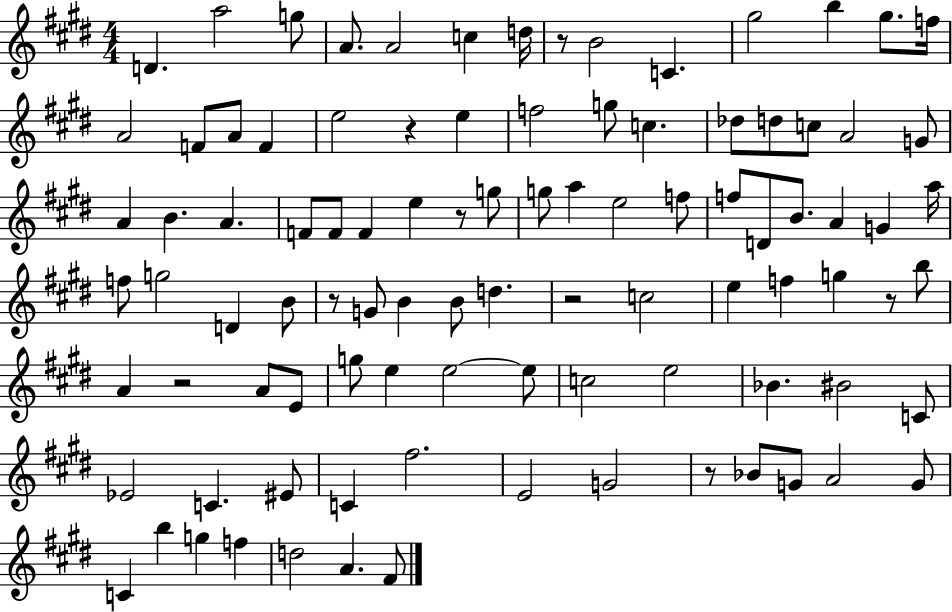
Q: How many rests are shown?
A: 8